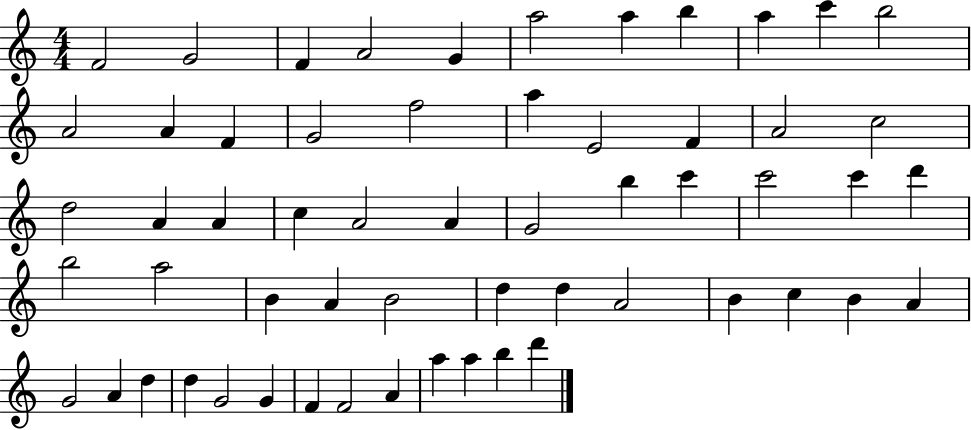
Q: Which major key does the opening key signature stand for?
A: C major